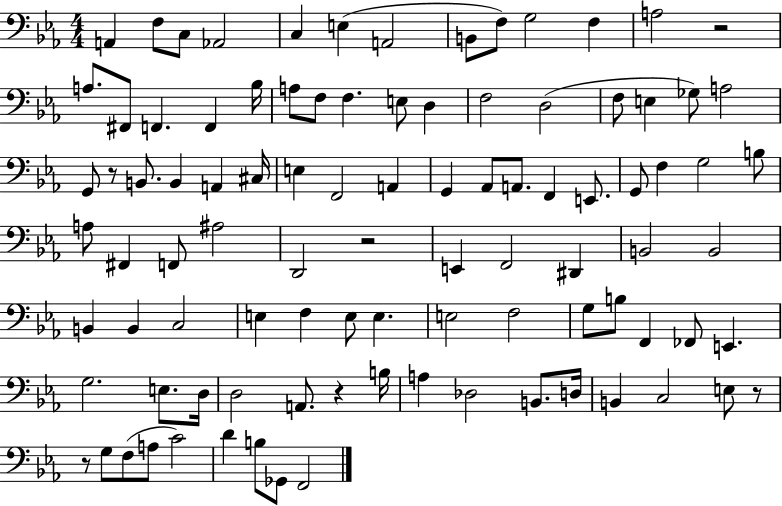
A2/q F3/e C3/e Ab2/h C3/q E3/q A2/h B2/e F3/e G3/h F3/q A3/h R/h A3/e. F#2/e F2/q. F2/q Bb3/s A3/e F3/e F3/q. E3/e D3/q F3/h D3/h F3/e E3/q Gb3/e A3/h G2/e R/e B2/e. B2/q A2/q C#3/s E3/q F2/h A2/q G2/q Ab2/e A2/e. F2/q E2/e. G2/e F3/q G3/h B3/e A3/e F#2/q F2/e A#3/h D2/h R/h E2/q F2/h D#2/q B2/h B2/h B2/q B2/q C3/h E3/q F3/q E3/e E3/q. E3/h F3/h G3/e B3/e F2/q Fb2/e E2/q. G3/h. E3/e. D3/s D3/h A2/e. R/q B3/s A3/q Db3/h B2/e. D3/s B2/q C3/h E3/e R/e R/e G3/e F3/e A3/e C4/h D4/q B3/e Gb2/e F2/h